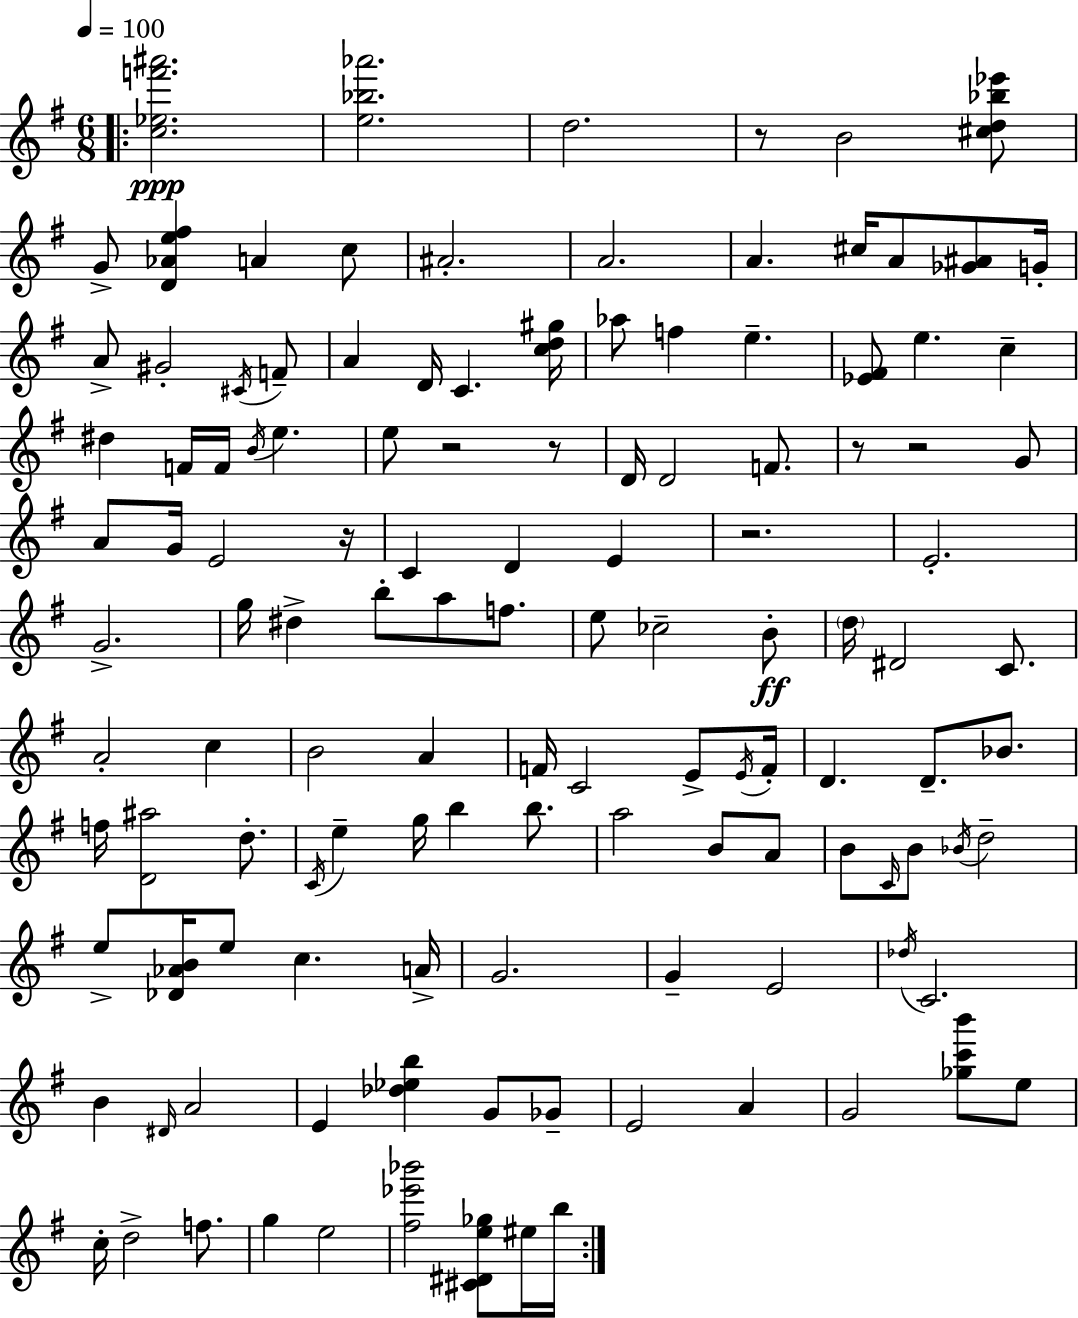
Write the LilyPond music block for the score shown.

{
  \clef treble
  \numericTimeSignature
  \time 6/8
  \key e \minor
  \tempo 4 = 100
  \repeat volta 2 { \bar ".|:" <c'' ees'' f''' ais'''>2.\ppp | <e'' bes'' aes'''>2. | d''2. | r8 b'2 <cis'' d'' bes'' ees'''>8 | \break g'8-> <d' aes' e'' fis''>4 a'4 c''8 | ais'2.-. | a'2. | a'4. cis''16 a'8 <ges' ais'>8 g'16-. | \break a'8-> gis'2-. \acciaccatura { cis'16 } f'8-- | a'4 d'16 c'4. <c'' d'' gis''>16 | aes''8 f''4 e''4.-- | <ees' fis'>8 e''4. c''4-- | \break dis''4 f'16 f'16 \acciaccatura { b'16 } e''4. | e''8 r2 r8 | d'16 d'2 f'8. | r8 r2 g'8 | \break a'8 g'16 e'2 r16 | c'4 d'4 e'4 | r2. | e'2.-. | \break g'2.-> | g''16 dis''4-> b''8-. a''8 f''8. | e''8 ces''2-- b'8-.\ff | \parenthesize d''16 dis'2 c'8. | \break a'2-. c''4 | b'2 a'4 | f'16 c'2 e'8-> \acciaccatura { e'16 } f'16-. | d'4. d'8.-- bes'8. | \break f''16 <d' ais''>2 d''8.-. | \acciaccatura { c'16 } e''4-- g''16 b''4 b''8. | a''2 b'8 a'8 | b'8 \grace { c'16 } b'8 \acciaccatura { bes'16 } d''2-- | \break e''8-> <des' aes' b'>16 e''8 c''4. a'16-> | g'2. | g'4-- e'2 | \acciaccatura { des''16 } c'2. | \break b'4 \grace { dis'16 } a'2 | e'4 <des'' ees'' b''>4 g'8 ges'8-- | e'2 a'4 | g'2 <ges'' c''' b'''>8 e''8 | \break c''16-. d''2-> f''8. | g''4 e''2 | <fis'' ees''' bes'''>2 <cis' dis' e'' ges''>8 eis''16 b''16 | }
}